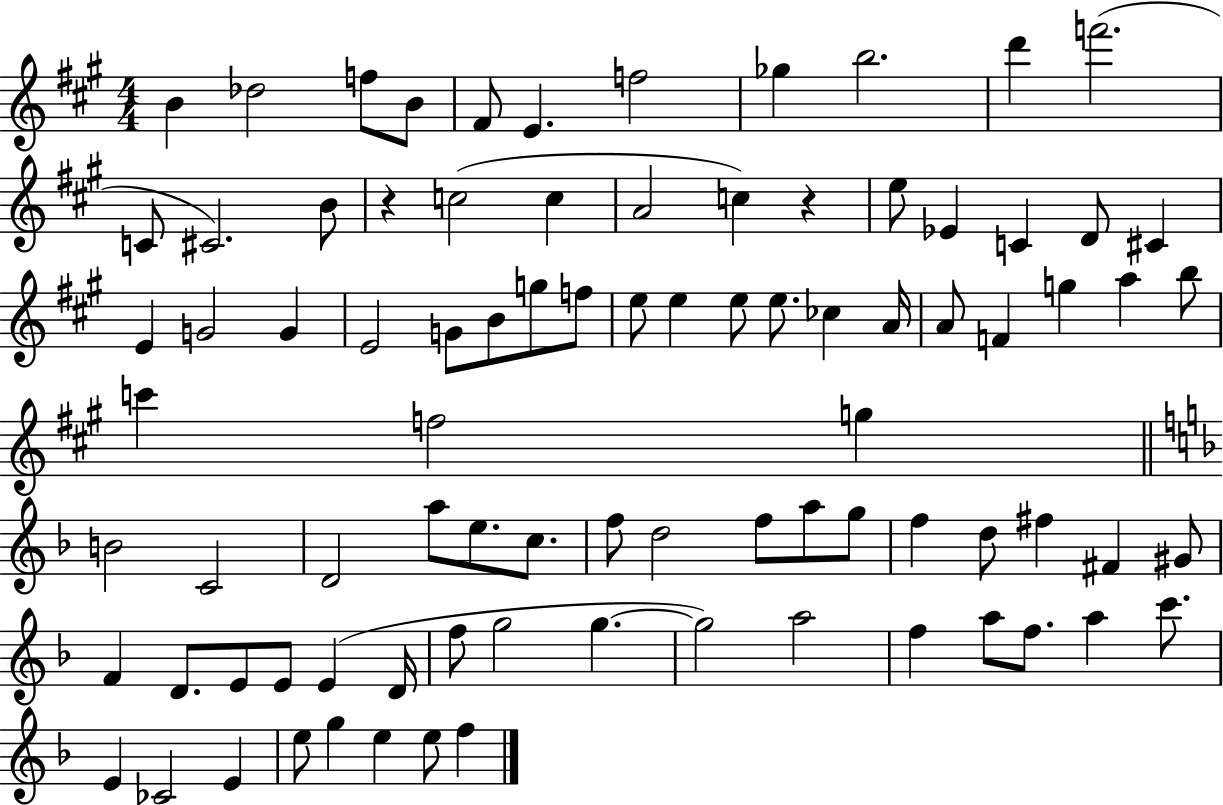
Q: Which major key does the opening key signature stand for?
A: A major